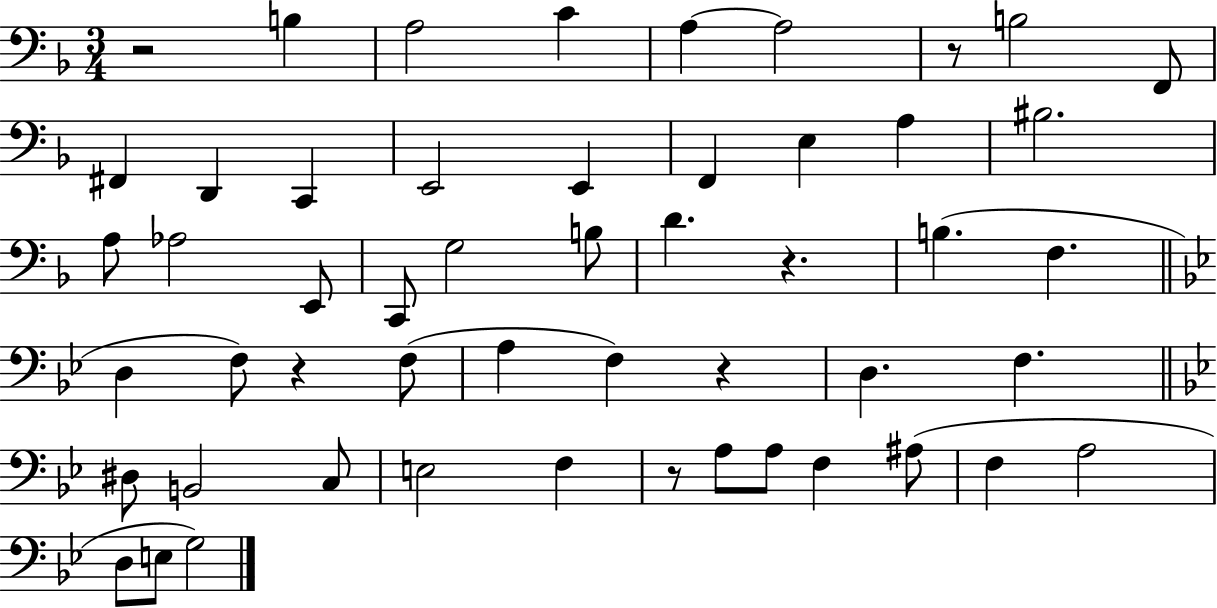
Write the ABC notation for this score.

X:1
T:
M:3/4
L:1/8
K:F clef=bass
z4 =B,2 | A,4 C2 | A,2- A,4 | z =B,4 F,, |
^F,,2 D,,2 C,,2 | E,,4 E,,2 | F,,2 E,2 A,2 | ^B,6 |
A, _A,4 E,, | C,, G,4 =B, | D3 z3 | (=B,3 F,3 ||
K:Gm clef=bass
D,2 F,) z2 (F, | A,2 F,2) z2 | D,3 F,3 ||
K:Gm clef=bass
^D, =B,,4 C, | =E,4 F,2 | z A, A, F,2 (^A, | F,2 A,4 |
D, =E, G,4) |]